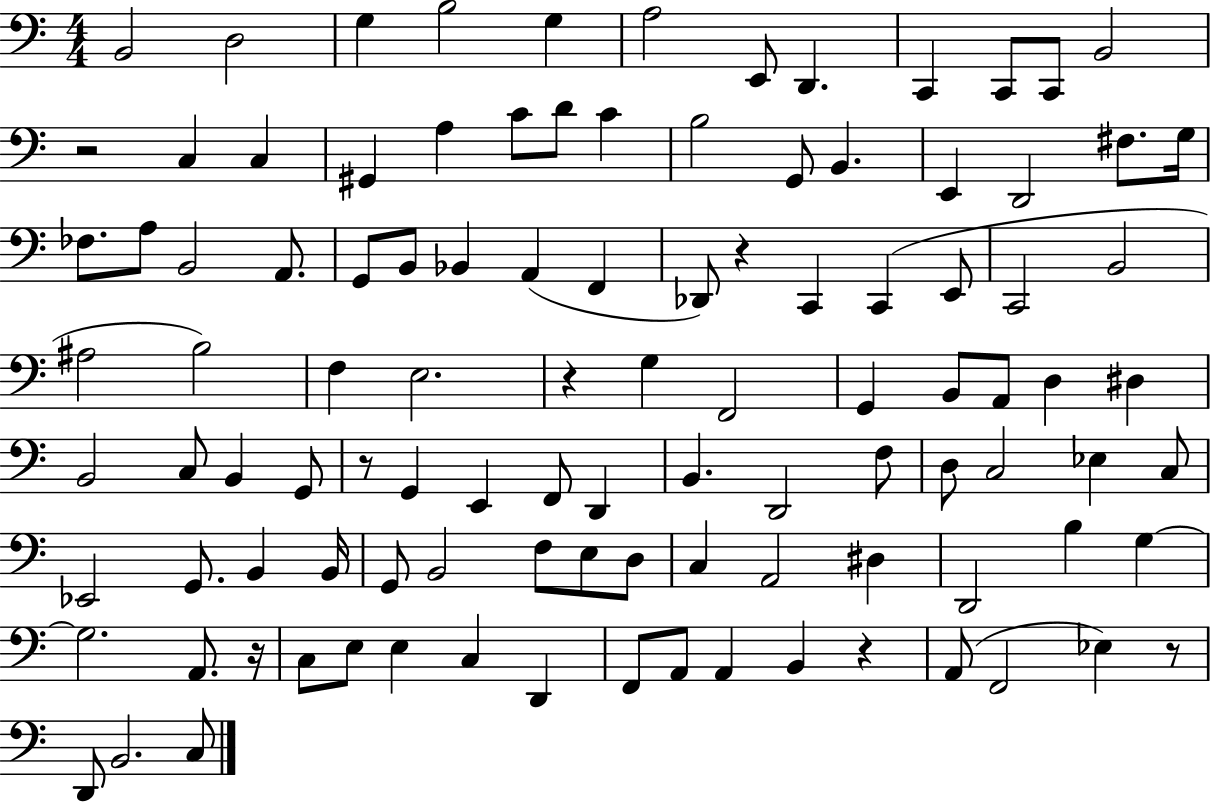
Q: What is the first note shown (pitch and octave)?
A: B2